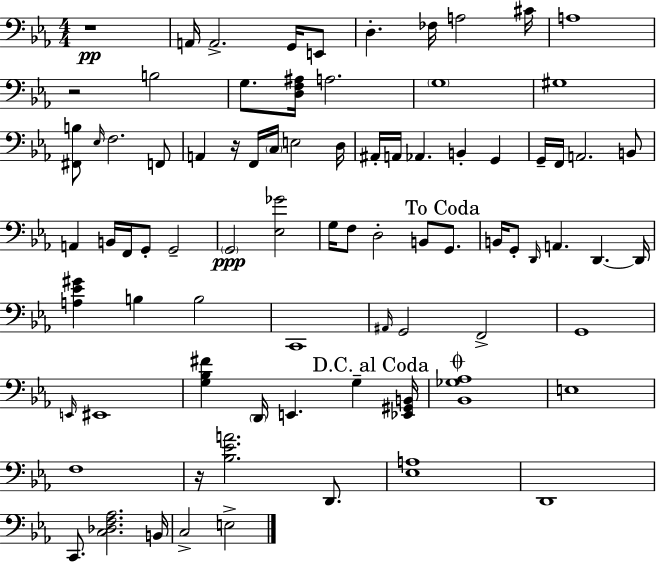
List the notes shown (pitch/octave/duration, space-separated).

R/w A2/s A2/h. G2/s E2/e D3/q. Fb3/s A3/h C#4/s A3/w R/h B3/h G3/e. [D3,F3,A#3]/s A3/h. G3/w G#3/w [F#2,B3]/e {Eb3/s} F3/h. F2/e A2/q R/s F2/s C3/s E3/h D3/s A#2/s A2/s Ab2/q. B2/q G2/q G2/s F2/s A2/h. B2/e A2/q B2/s F2/s G2/e G2/h G2/h [Eb3,Gb4]/h G3/s F3/e D3/h B2/e G2/e. B2/s G2/e {D2/s} A2/q. D2/q. D2/s [A3,Eb4,G#4]/q B3/q B3/h C2/w {A#2/s} G2/h F2/h G2/w {E2/s} E#2/w [G3,Bb3,F#4]/q D2/s E2/q. G3/q [Eb2,G#2,B2]/s [Bb2,Gb3,Ab3]/w E3/w F3/w R/s [Bb3,Eb4,A4]/h. D2/e. [Eb3,A3]/w D2/w C2/e. [C3,Db3,F3,Ab3]/h. B2/s C3/h E3/h